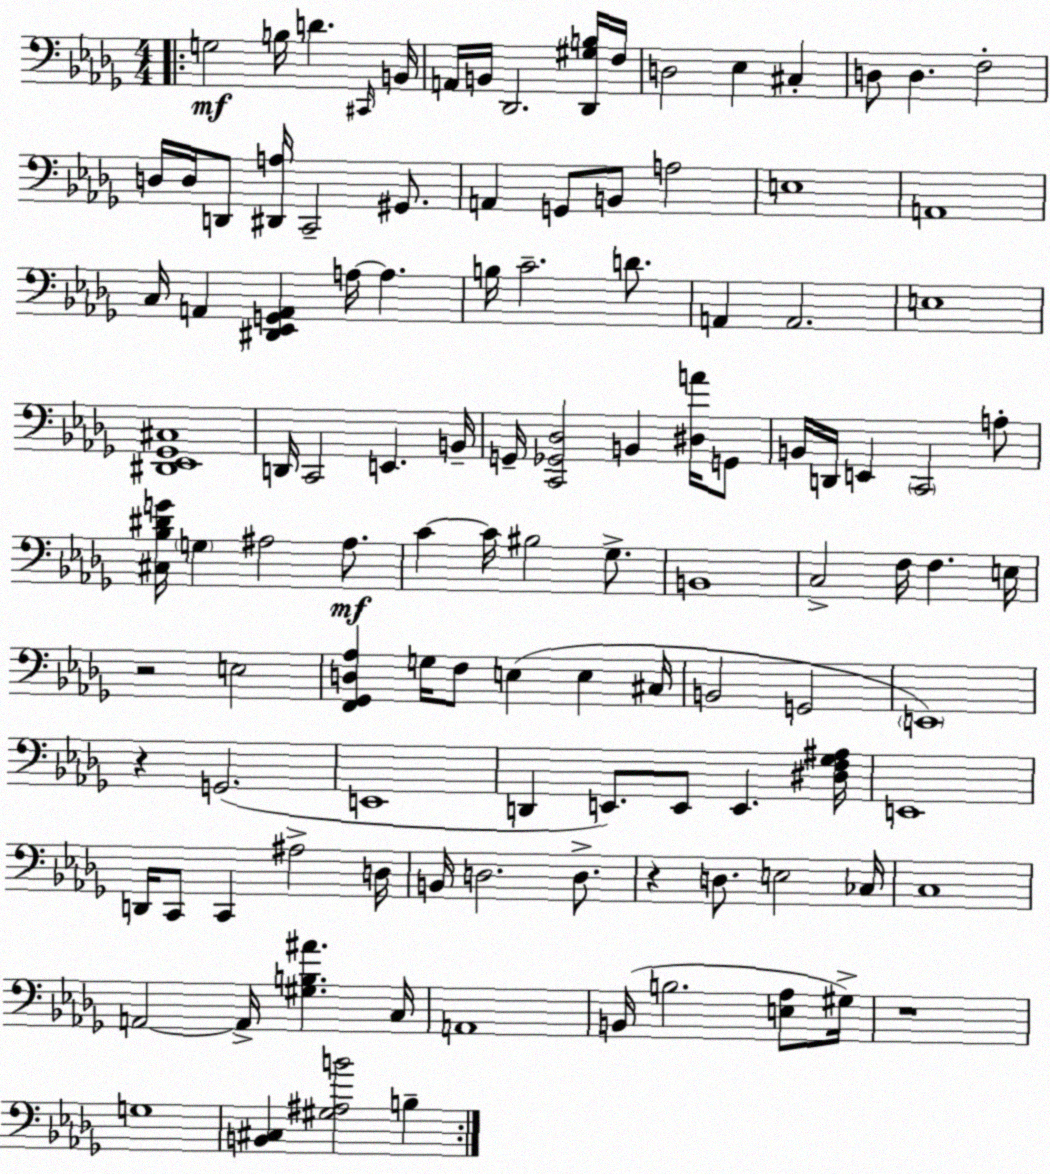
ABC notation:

X:1
T:
M:4/4
L:1/8
K:Bbm clef=bass
|: !mf!=G,4 =B,/2 =D3 {^C,,/2} =B,,/2 | =A,,/2 =B,,/2 D,,6 [D,,^G,=B,]/2 F,/2 | =D,4 E,2 .^C,2 | =D, =D,3 .F,4 |
=D,/2 =D,/2 =D,, [^D,,=A,]/2 !tenuto!C,,4 ^G,,3/2 | =A,,2 =G,, =B,, =A,4 | =E,8 | =A,,8 |
C,/2 =A,,2 [^D,,E,,=G,,=A,,]2 =A,/2- =A,3 | =B,/2 !tenuto!C6 =D3/2 | =A,,2 =A,,6 | =E,8 |
[^D,,E,,G,,^C,]8 | =D,,/2 C,,4 =E,,3 !tenuto!=B,,/2 | !tenuto!=G,,/2 [C,,_G,,D,]4 =B,,2 [^D,=A]/2 =G,, | =B,,/2 =D,,/2 =E,,2 C,,4 .=A, |
[^C,B,^D=G]/2 =G,2 ^A,4 !mf!^A,3/2 | C2- C/2 ^B,4 !accent!G,3/2 | =B,,8 | !accent!C,4 F,/2 F,3 =E,/2 |
z4 =E,4 | [F,,G,,=D,A,]2 =G,/2 F, (=E,2 =E,2 ^C,/2 | =B,,4 =G,,4 | =E,,8) |
z2 (=G,,6 | =E,,8 | =D,,2 =E,,3/2) =E,, =E,,3 [^D,F,G,^A,]/2 | =E,,8 |
=D,,/2 C,, C,,2 !accent!^A,4 =D,/2 | =B,,/2 =D,6 !accent!=D,3/2 | z2 =D,3/2 =E,4 _C,/2 | C,8 |
=A,,4- !accent!=A,,/2 [^G,=B,^A]3 C,/2 | =A,,8 | (=B,,/2 =B,6 [=E,A,] !accent!^G,/2) | z8 |
=G,8 | [=B,,^C,]2 [^G,^A,=B]4 !tenuto!=B,2 :|